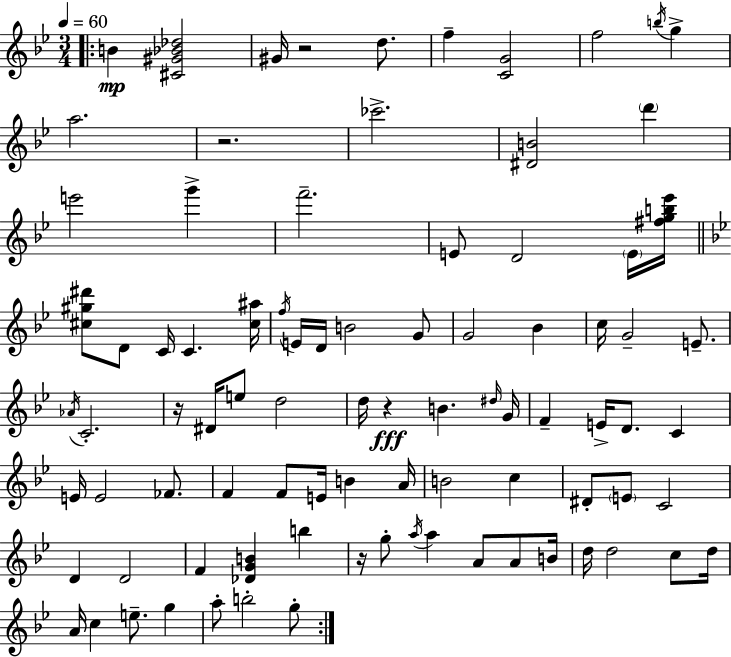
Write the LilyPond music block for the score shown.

{
  \clef treble
  \numericTimeSignature
  \time 3/4
  \key g \minor
  \tempo 4 = 60
  \repeat volta 2 { \bar ".|:" b'4\mp <cis' gis' bes' des''>2 | gis'16 r2 d''8. | f''4-- <c' g'>2 | f''2 \acciaccatura { b''16 } g''4-> | \break a''2. | r2. | ces'''2.-> | <dis' b'>2 \parenthesize d'''4 | \break e'''2 g'''4-> | f'''2.-- | e'8 d'2 \parenthesize e'16 <fis'' g'' b'' ees'''>16 | \bar "||" \break \key g \minor <cis'' gis'' dis'''>8 d'8 c'16 c'4. <cis'' ais''>16 | \acciaccatura { f''16 } e'16 d'16 b'2 g'8 | g'2 bes'4 | c''16 g'2-- e'8.-- | \break \acciaccatura { aes'16 } c'2.-. | r16 dis'16 e''8 d''2 | d''16 r4\fff b'4. \grace { dis''16 } g'16 | f'4-- e'16-> d'8. c'4 | \break e'16 e'2 fes'8. | f'4 f'8 e'16 b'4 a'16 | b'2 c''4 | dis'8-. \parenthesize e'8 c'2 | \break d'4 d'2 | f'4 <des' g' b'>4 b''4 | r16 g''8-. \acciaccatura { a''16 } a''4 a'8 a'8 b'16 | d''16 d''2 c''8 d''16 | \break a'16 c''4 e''8.-- g''4 | a''8-. b''2-. g''8-. | }
}